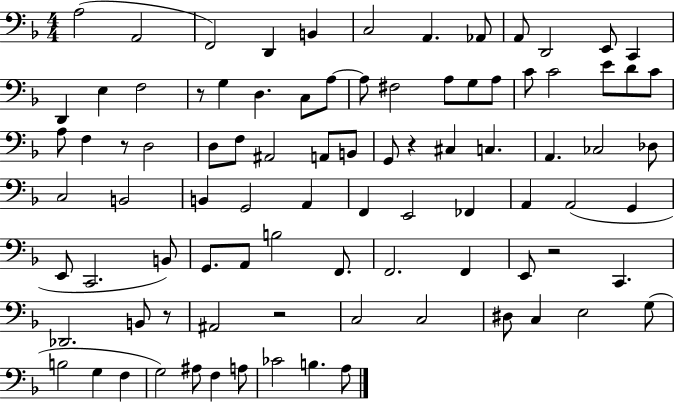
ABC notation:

X:1
T:
M:4/4
L:1/8
K:F clef=bass
(A,4 A,,4 | F,,4) D,,2 =B,,2 | C,4 A,,3 _A,, | A,, D,,4 E,, C,,2 |
D,,2 E,2 F,4 | z G,2 D,3 C, A,- | A, ^F,4 A, G, A, | C C4 E D C |
A, F,2 z D,4 | D, F, ^A,,4 =A,, =B,, | G,, z2 ^C,2 =C,3 | A,,3 _C,4 _D, |
C,4 =B,,4 | =B,,2 G,,4 A,,2 | F,,2 E,,4 _F,,2 | A,,2 (A,,4 G,,2 |
E,, C,,6 =B,,) | G,,3/2 A,, =B,4 F,,3/2 | F,,6 F,,2 | E,, z4 C,,3 |
_D,,6 =B,, z | ^A,,4 z4 | C,4 C,4 | ^D, C,2 E,4 (G, |
=B,4 G,2 F,2 | G,4) ^A, F,2 =A, | _C4 =B,3 A, |]